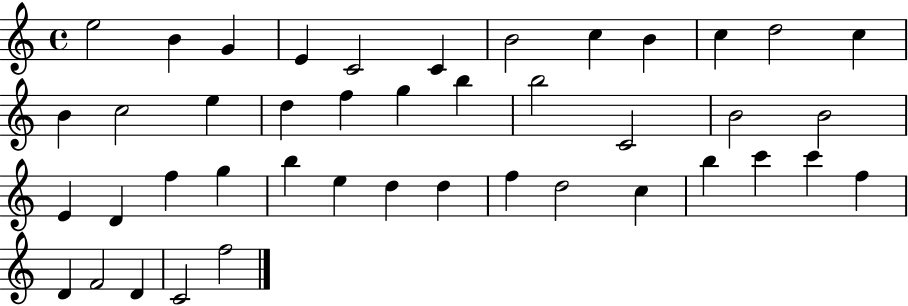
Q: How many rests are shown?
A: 0